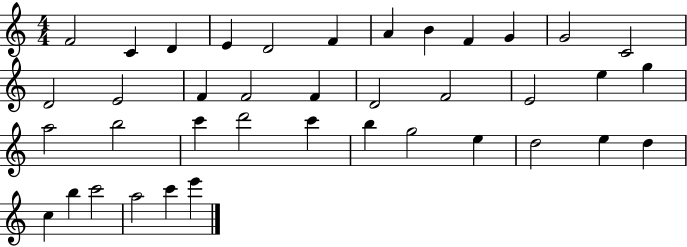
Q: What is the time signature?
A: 4/4